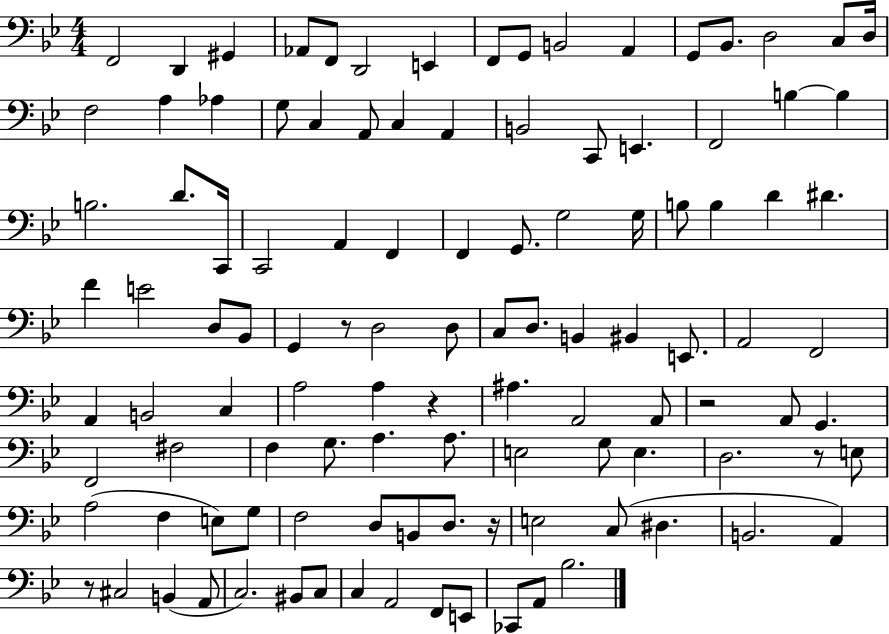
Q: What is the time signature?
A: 4/4